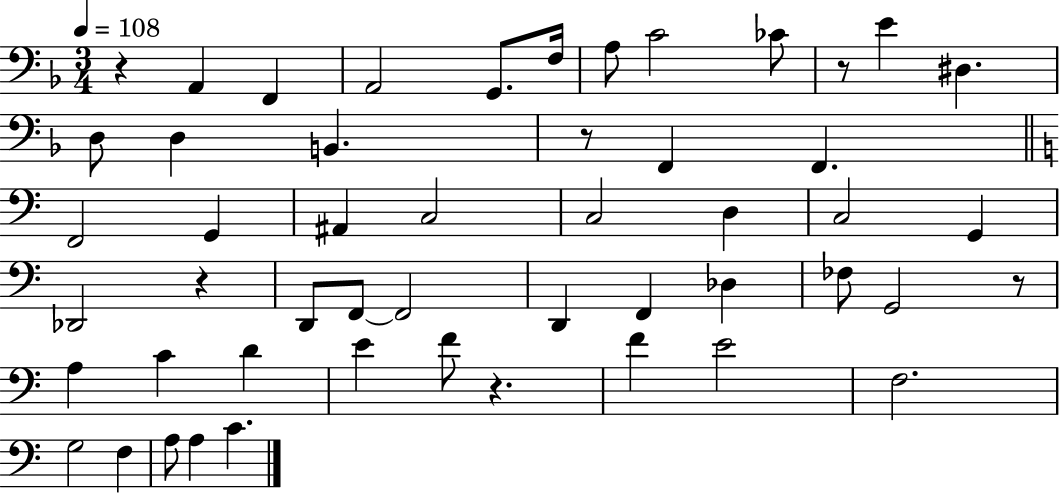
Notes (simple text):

R/q A2/q F2/q A2/h G2/e. F3/s A3/e C4/h Cb4/e R/e E4/q D#3/q. D3/e D3/q B2/q. R/e F2/q F2/q. F2/h G2/q A#2/q C3/h C3/h D3/q C3/h G2/q Db2/h R/q D2/e F2/e F2/h D2/q F2/q Db3/q Fb3/e G2/h R/e A3/q C4/q D4/q E4/q F4/e R/q. F4/q E4/h F3/h. G3/h F3/q A3/e A3/q C4/q.